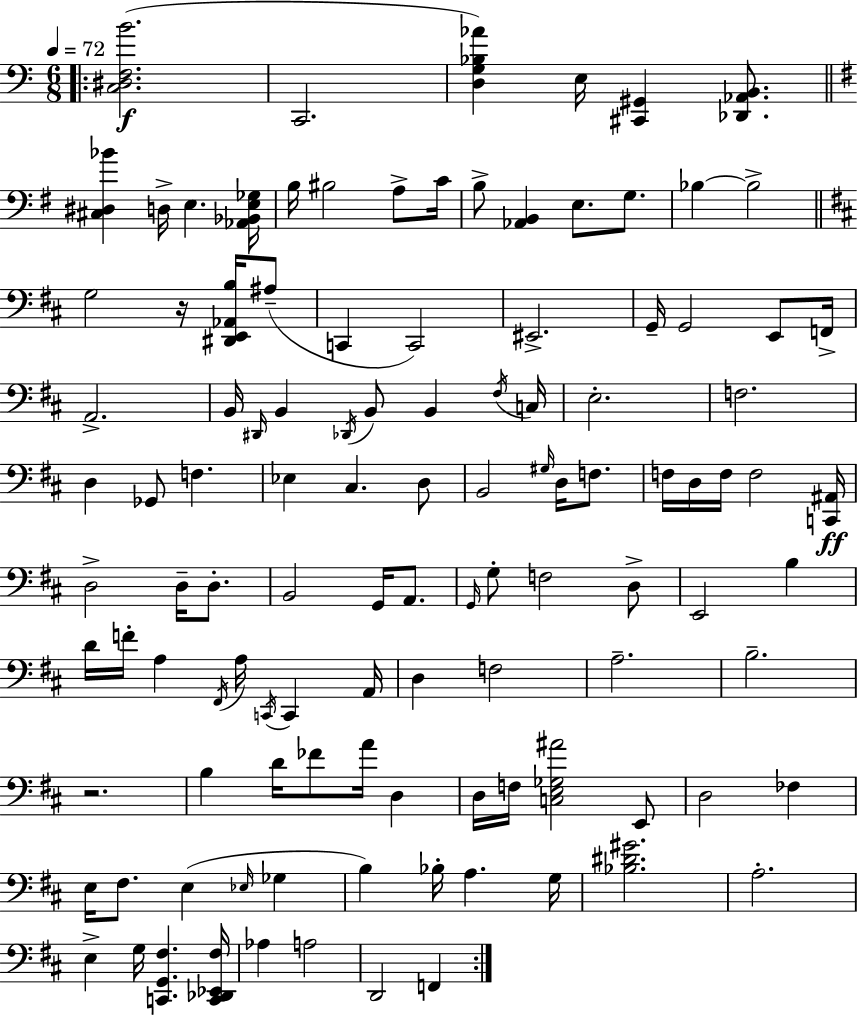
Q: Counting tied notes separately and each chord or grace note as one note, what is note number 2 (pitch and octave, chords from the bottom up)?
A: C2